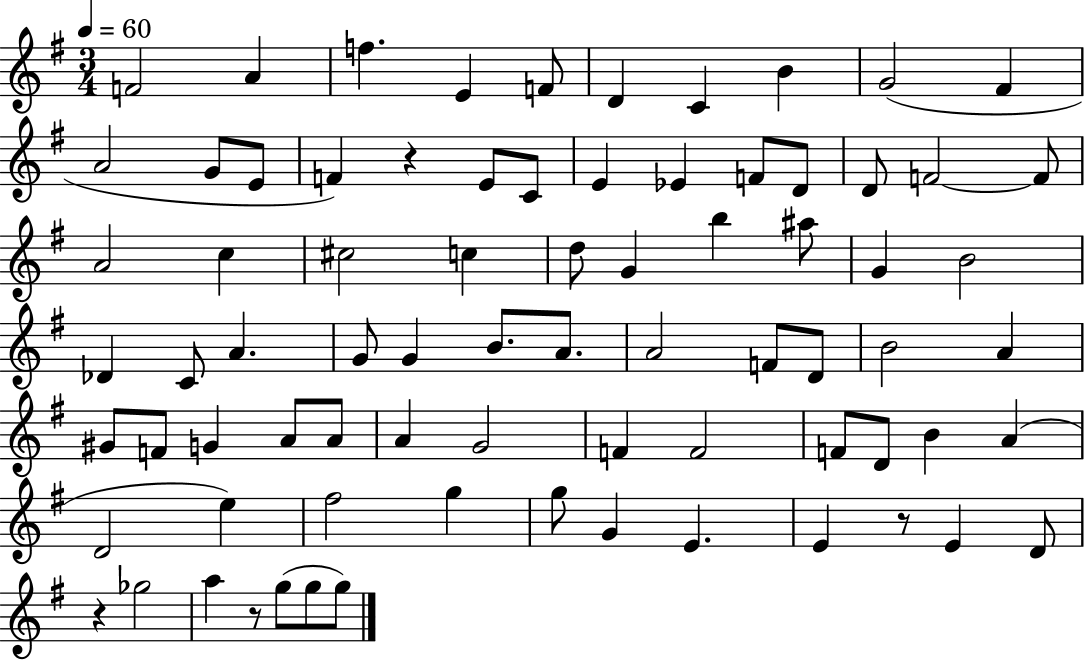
X:1
T:
M:3/4
L:1/8
Q:1/4=60
K:G
=F4 A2 | =f3 E2 =F | D2 C2 B2 | (G4 F2 |
A4 G E | =F2) z2 E C | E2 _E2 =F D | D =F4- =F |
A4 c2 | ^c4 =c2 | d G2 b2 ^a | G2 B4 |
_D2 C A3 | G G2 B3/2 A3/2 | A4 =F D | B4 A2 |
^G =F =G2 A A | A2 G4 | =F2 =F4 | =F D B2 (A2 |
D4 e2) | f4 g2 | g G2 E3 | E2 z E2 D |
z2 _g4 | a2 z (g g g) |]